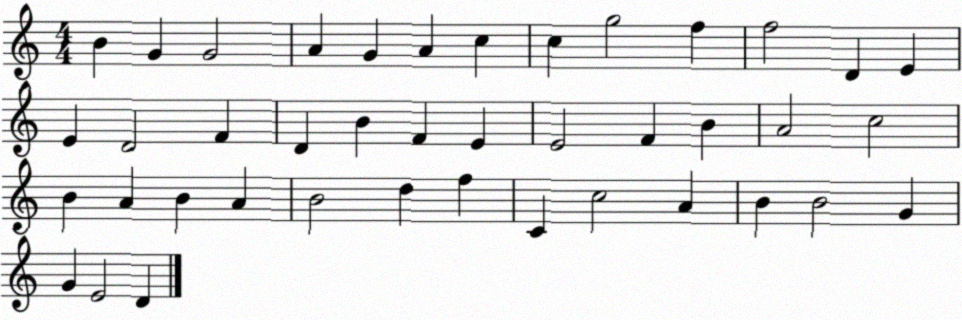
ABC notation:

X:1
T:
M:4/4
L:1/8
K:C
B2 G2 G4 | A2 G2 A2 c2 | c2 g4 f2 | f4 D2 E2 |
E2 D4 F2 | D2 B2 F2 E2 | E4 F2 B2 | A4 c4 |
B2 A2 B2 A2 | B4 d2 f2 | C2 c4 A2 | B2 B4 G2 |
G2 E4 D2 |]